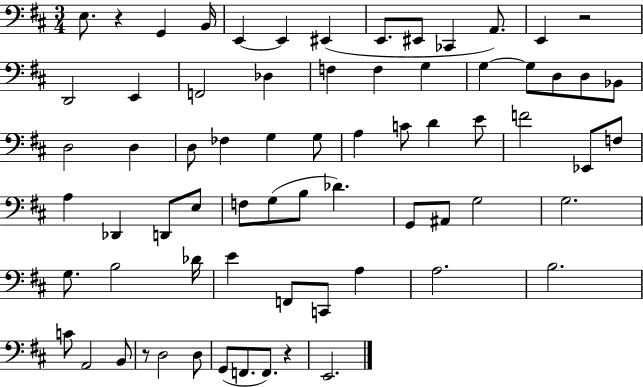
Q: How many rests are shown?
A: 4